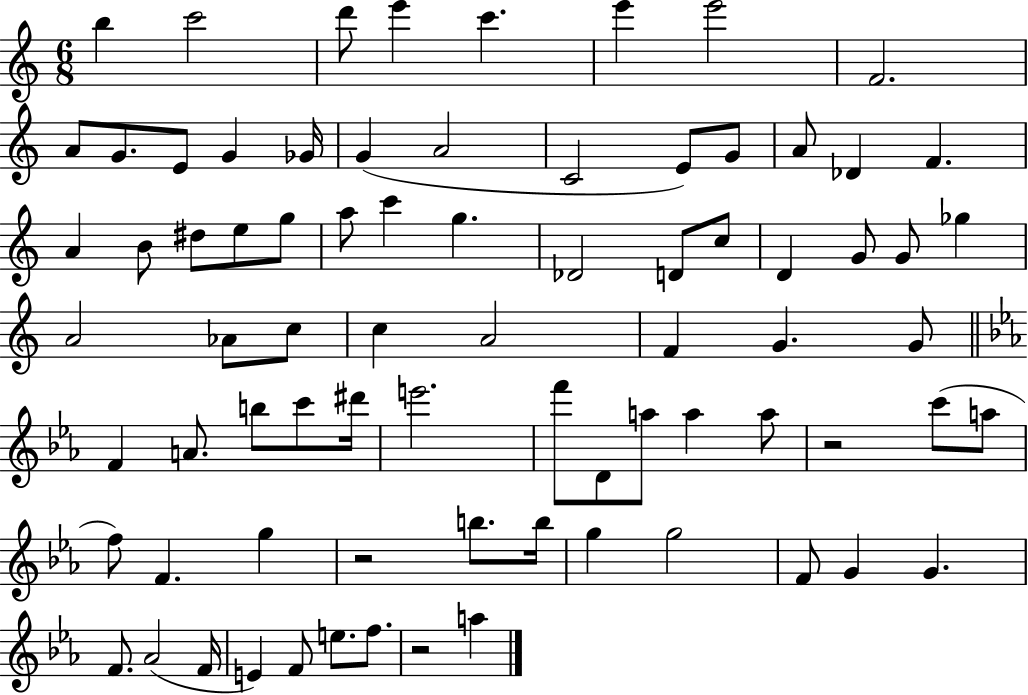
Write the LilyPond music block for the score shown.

{
  \clef treble
  \numericTimeSignature
  \time 6/8
  \key c \major
  b''4 c'''2 | d'''8 e'''4 c'''4. | e'''4 e'''2 | f'2. | \break a'8 g'8. e'8 g'4 ges'16 | g'4( a'2 | c'2 e'8) g'8 | a'8 des'4 f'4. | \break a'4 b'8 dis''8 e''8 g''8 | a''8 c'''4 g''4. | des'2 d'8 c''8 | d'4 g'8 g'8 ges''4 | \break a'2 aes'8 c''8 | c''4 a'2 | f'4 g'4. g'8 | \bar "||" \break \key ees \major f'4 a'8. b''8 c'''8 dis'''16 | e'''2. | f'''8 d'8 a''8 a''4 a''8 | r2 c'''8( a''8 | \break f''8) f'4. g''4 | r2 b''8. b''16 | g''4 g''2 | f'8 g'4 g'4. | \break f'8. aes'2( f'16 | e'4) f'8 e''8. f''8. | r2 a''4 | \bar "|."
}